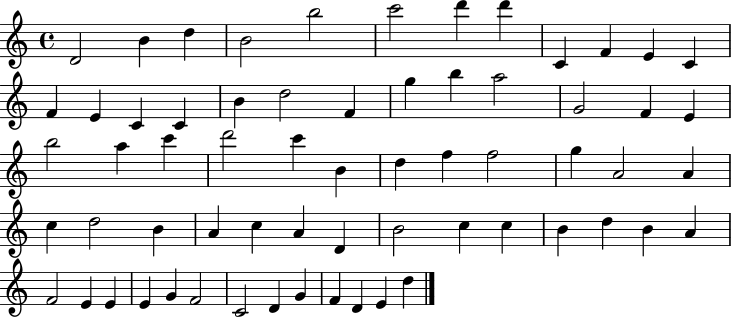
X:1
T:
M:C
L:1/8
K:C
D4 B2 d2 | B4 b4 | c'4 d'2 d'2 | C2 F2 E2 C2 |
F2 E2 C2 C2 | B2 d4 F2 | g2 b2 a4 | G4 F2 E2 |
b4 a2 c'2 | d'4 c'2 B2 | d2 f2 f4 | g2 A4 A2 |
c2 d4 B2 | A2 c2 A2 D2 | B4 c2 c2 | B2 d2 B2 A2 |
F4 E2 E2 | E2 G2 F4 | C4 D2 G2 | F2 D2 E2 d2 |]